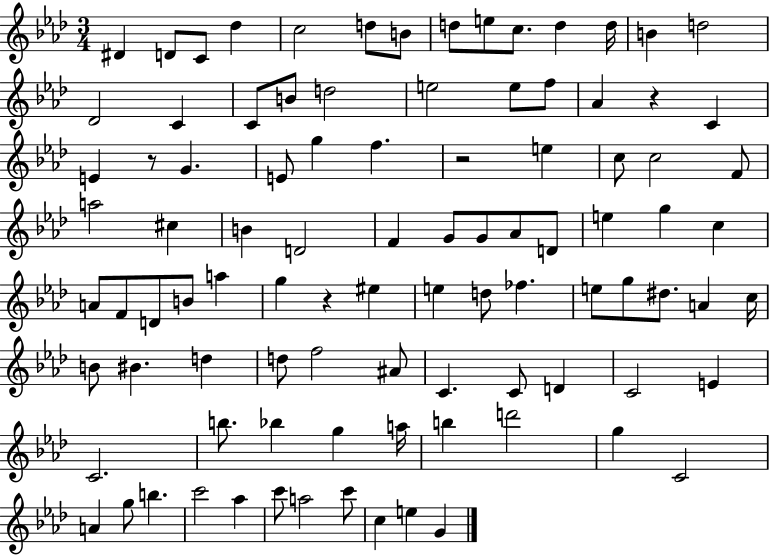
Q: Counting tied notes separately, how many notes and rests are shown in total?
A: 95